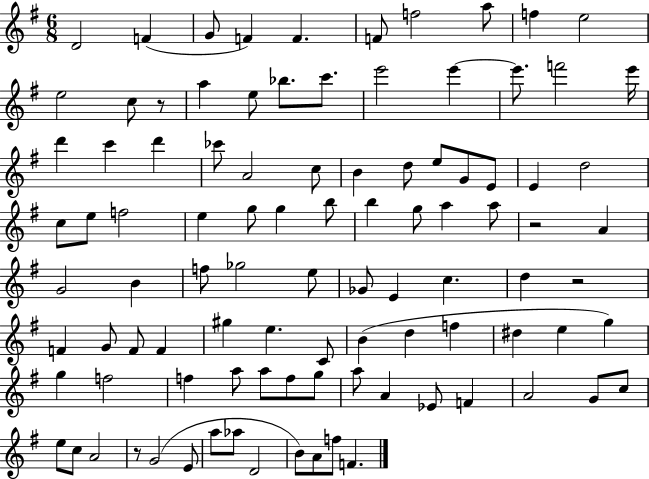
X:1
T:
M:6/8
L:1/8
K:G
D4 (=F2 | G =F2) =F3 | =F =f4 a | =f2 e4 |
e4 c z | a2 e _b3/2 c'3/2 | e'4 e'2- | e'3/2 =f'4 e'/2 |
d'2 c'2 d'2 | _c' A4 =c | B2 d e G E | E2 d4 |
c e =f4 | e2 g g2 b | b2 g a2 a | z4 A2 |
G4 B2 | =f _g4 e | _G E2 c3 | d2 z4 |
=F2 G =F =F2 | ^g2 e3 C | (B2 d2 =f2 | ^d2 e2 g2) |
g2 =f4 | =f2 a a =f g | a A2 _E =F2 | A4 G c |
e c A4 | z (G4 E | a _a D4 | B) A =f =F3 |]